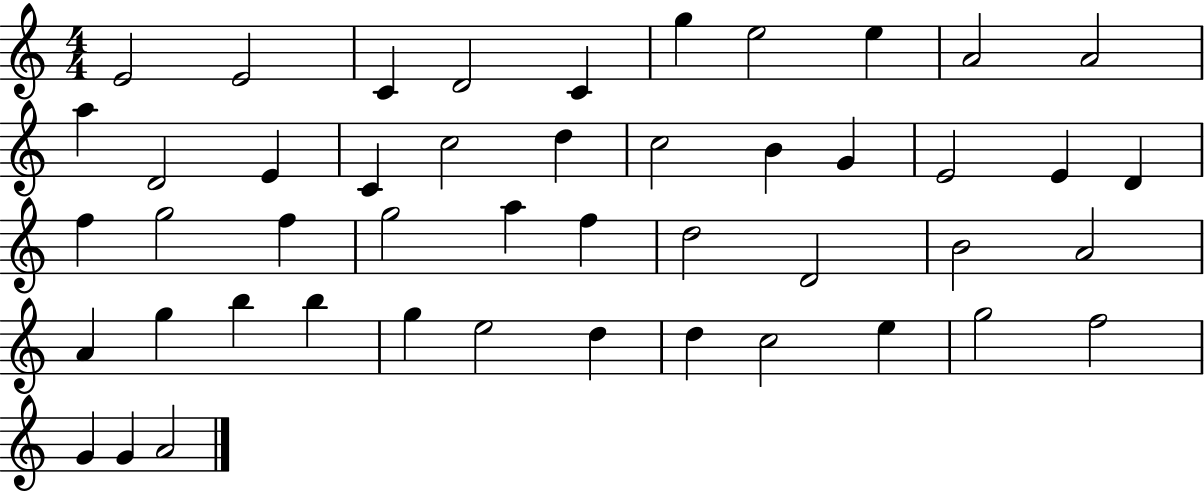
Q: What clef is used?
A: treble